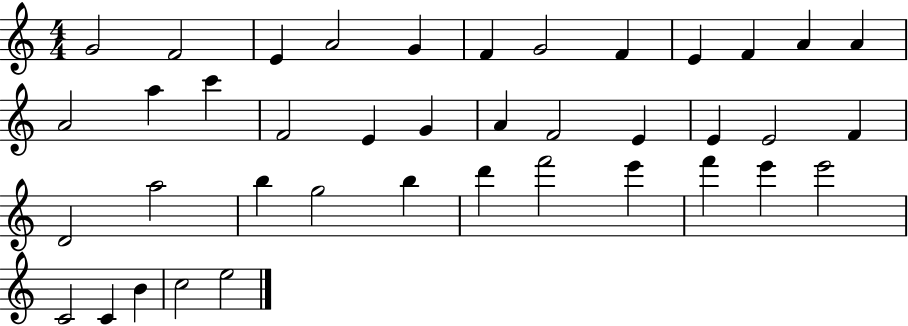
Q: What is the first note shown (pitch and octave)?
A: G4